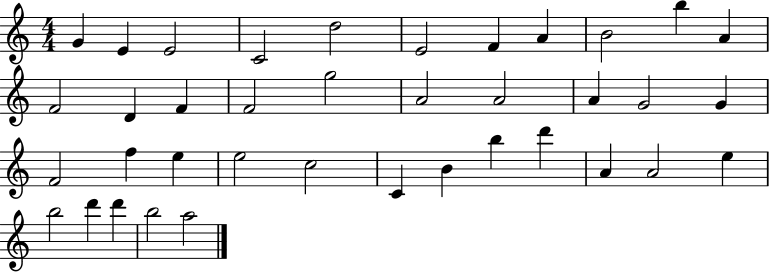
X:1
T:
M:4/4
L:1/8
K:C
G2 E2 E4 | C4 d4 | E4 F2 A2 | B4 b2 A2 |
F4 D2 F2 | F4 g4 | A4 A4 | A2 G4 G2 |
F4 f2 e2 | e4 c4 | C2 B2 b2 d'2 | A2 A4 e2 |
b4 d'2 d'2 | b4 a4 |]